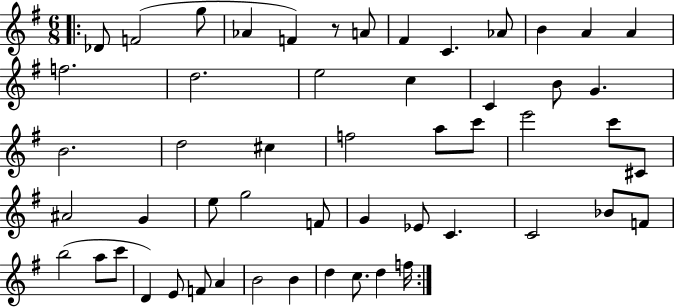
Db4/e F4/h G5/e Ab4/q F4/q R/e A4/e F#4/q C4/q. Ab4/e B4/q A4/q A4/q F5/h. D5/h. E5/h C5/q C4/q B4/e G4/q. B4/h. D5/h C#5/q F5/h A5/e C6/e E6/h C6/e C#4/e A#4/h G4/q E5/e G5/h F4/e G4/q Eb4/e C4/q. C4/h Bb4/e F4/e B5/h A5/e C6/e D4/q E4/e F4/e A4/q B4/h B4/q D5/q C5/e. D5/q F5/s